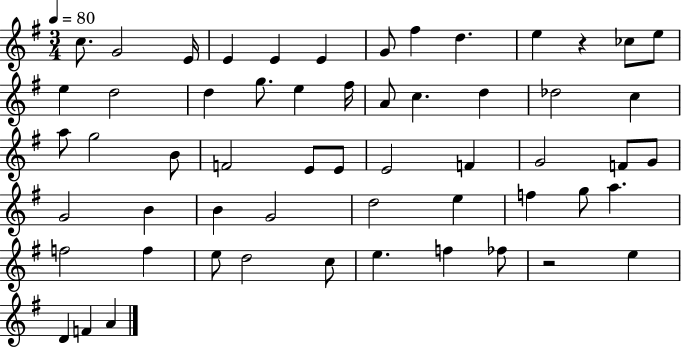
C5/e. G4/h E4/s E4/q E4/q E4/q G4/e F#5/q D5/q. E5/q R/q Cb5/e E5/e E5/q D5/h D5/q G5/e. E5/q F#5/s A4/e C5/q. D5/q Db5/h C5/q A5/e G5/h B4/e F4/h E4/e E4/e E4/h F4/q G4/h F4/e G4/e G4/h B4/q B4/q G4/h D5/h E5/q F5/q G5/e A5/q. F5/h F5/q E5/e D5/h C5/e E5/q. F5/q Fb5/e R/h E5/q D4/q F4/q A4/q